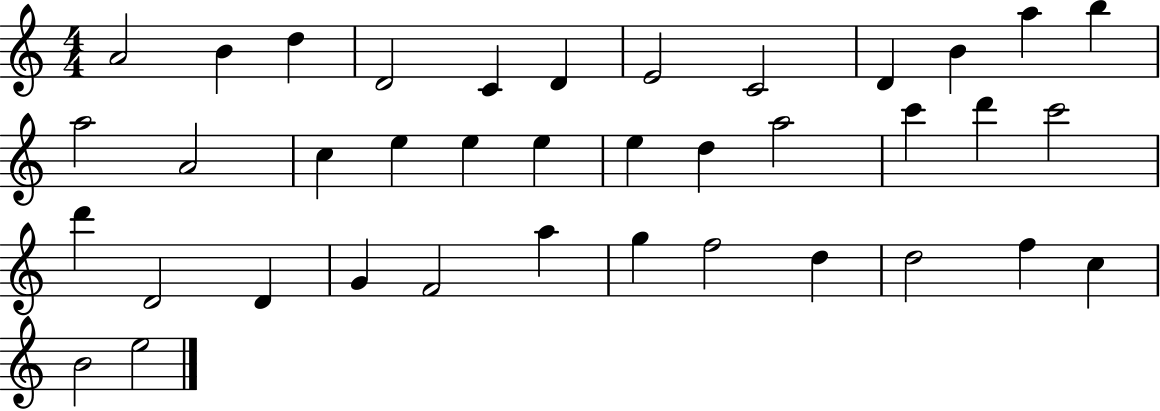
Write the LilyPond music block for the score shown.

{
  \clef treble
  \numericTimeSignature
  \time 4/4
  \key c \major
  a'2 b'4 d''4 | d'2 c'4 d'4 | e'2 c'2 | d'4 b'4 a''4 b''4 | \break a''2 a'2 | c''4 e''4 e''4 e''4 | e''4 d''4 a''2 | c'''4 d'''4 c'''2 | \break d'''4 d'2 d'4 | g'4 f'2 a''4 | g''4 f''2 d''4 | d''2 f''4 c''4 | \break b'2 e''2 | \bar "|."
}